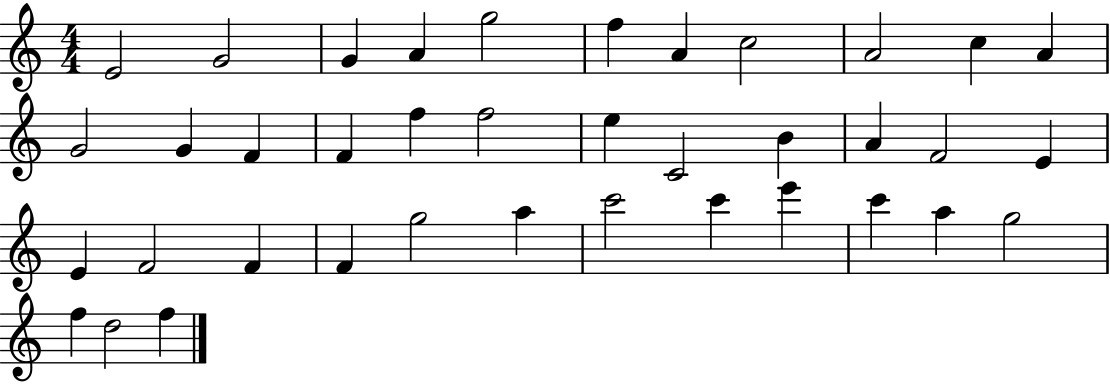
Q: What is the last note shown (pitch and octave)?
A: F5